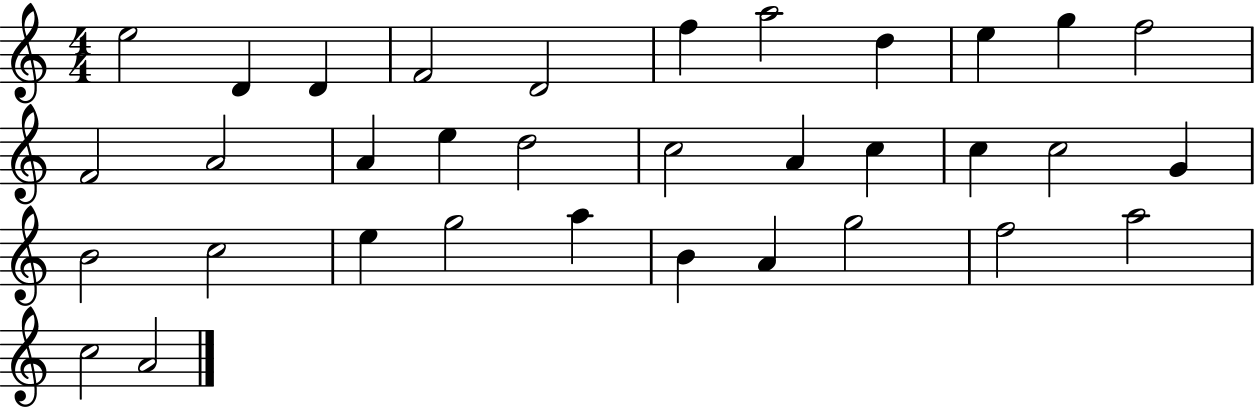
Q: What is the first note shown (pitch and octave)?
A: E5